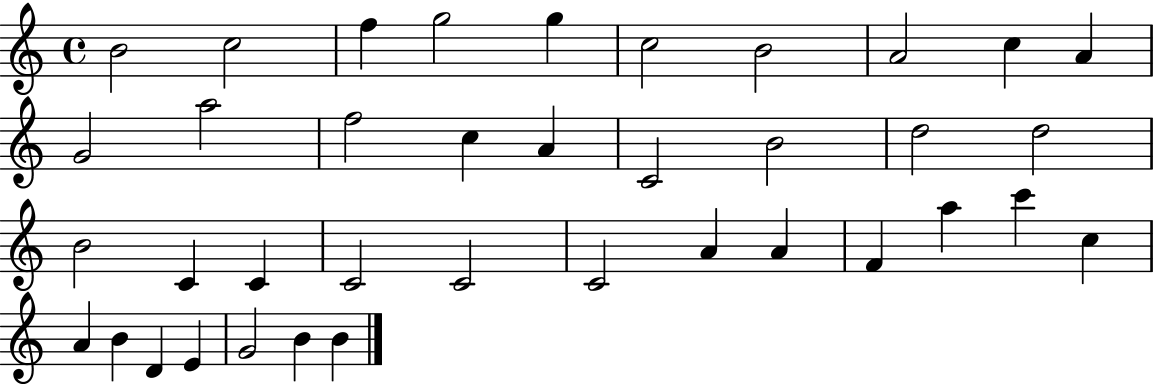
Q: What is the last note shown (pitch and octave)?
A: B4